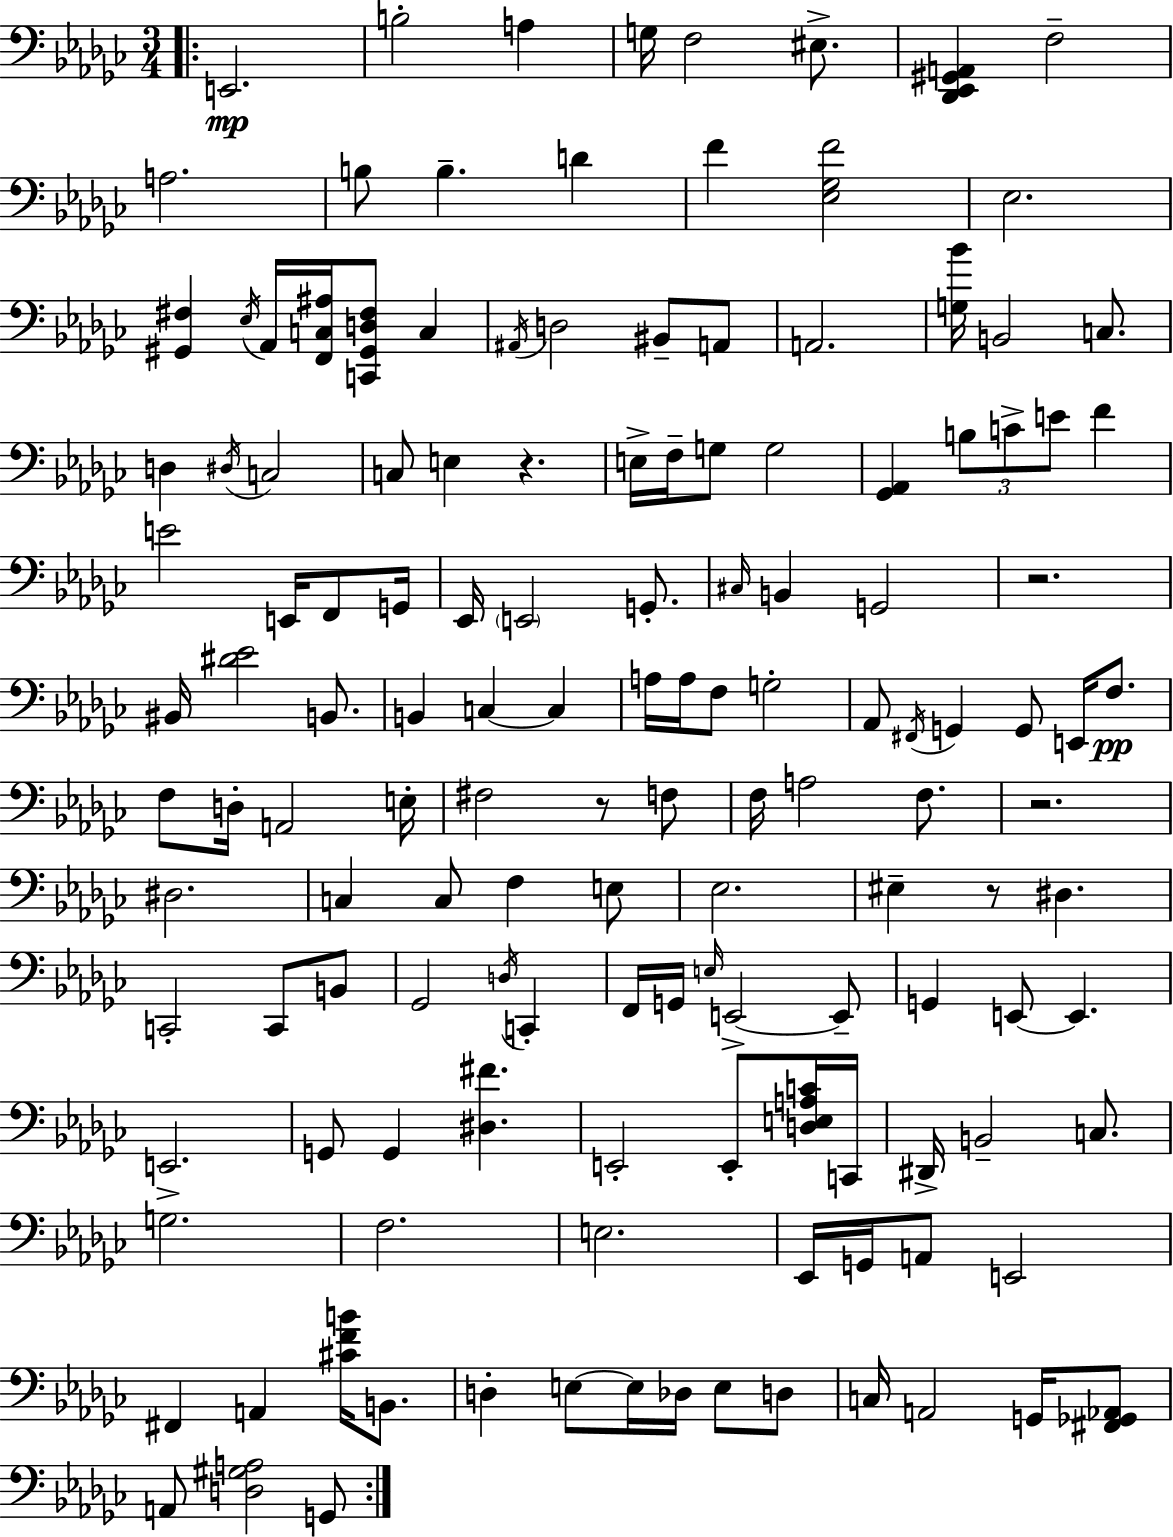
E2/h. B3/h A3/q G3/s F3/h E#3/e. [Db2,Eb2,G#2,A2]/q F3/h A3/h. B3/e B3/q. D4/q F4/q [Eb3,Gb3,F4]/h Eb3/h. [G#2,F#3]/q {Eb3/s} Ab2/s [F2,C3,A#3]/s [C2,G#2,D3,F#3]/e C3/q {A#2/s} D3/h B#2/e A2/e A2/h. [G3,Bb4]/s B2/h C3/e. D3/q {D#3/s} C3/h C3/e E3/q R/q. E3/s F3/s G3/e G3/h [Gb2,Ab2]/q 3(B3/e C4/e E4/e) F4/q E4/h E2/s F2/e G2/s Eb2/s E2/h G2/e. {C#3/s} B2/q G2/h R/h. B#2/s [D#4,Eb4]/h B2/e. B2/q C3/q C3/q A3/s A3/s F3/e G3/h Ab2/e {F#2/s} G2/q G2/e E2/s F3/e. F3/e D3/s A2/h E3/s F#3/h R/e F3/e F3/s A3/h F3/e. R/h. D#3/h. C3/q C3/e F3/q E3/e Eb3/h. E#3/q R/e D#3/q. C2/h C2/e B2/e Gb2/h {D3/s} C2/q F2/s G2/s {E3/s} E2/h E2/e G2/q E2/e E2/q. E2/h. G2/e G2/q [D#3,F#4]/q. E2/h E2/e [D3,E3,A3,C4]/s C2/s D#2/s B2/h C3/e. G3/h. F3/h. E3/h. Eb2/s G2/s A2/e E2/h F#2/q A2/q [C#4,F4,B4]/s B2/e. D3/q E3/e E3/s Db3/s E3/e D3/e C3/s A2/h G2/s [F#2,Gb2,Ab2]/e A2/e [D3,G#3,A3]/h G2/e